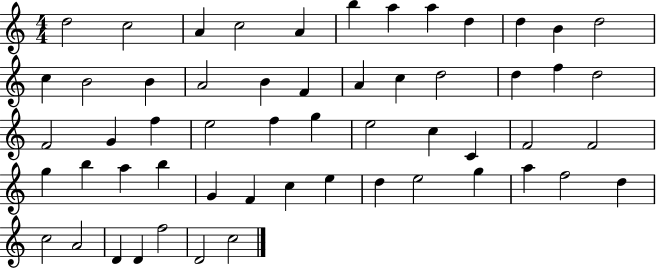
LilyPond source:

{
  \clef treble
  \numericTimeSignature
  \time 4/4
  \key c \major
  d''2 c''2 | a'4 c''2 a'4 | b''4 a''4 a''4 d''4 | d''4 b'4 d''2 | \break c''4 b'2 b'4 | a'2 b'4 f'4 | a'4 c''4 d''2 | d''4 f''4 d''2 | \break f'2 g'4 f''4 | e''2 f''4 g''4 | e''2 c''4 c'4 | f'2 f'2 | \break g''4 b''4 a''4 b''4 | g'4 f'4 c''4 e''4 | d''4 e''2 g''4 | a''4 f''2 d''4 | \break c''2 a'2 | d'4 d'4 f''2 | d'2 c''2 | \bar "|."
}